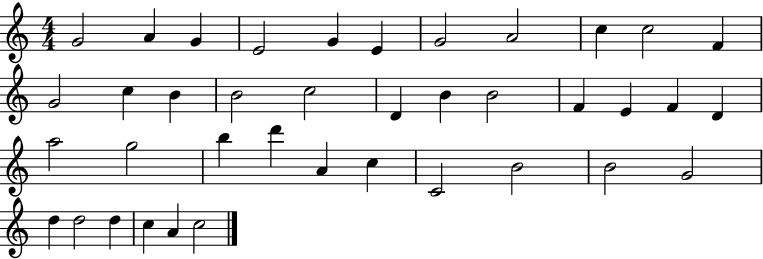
G4/h A4/q G4/q E4/h G4/q E4/q G4/h A4/h C5/q C5/h F4/q G4/h C5/q B4/q B4/h C5/h D4/q B4/q B4/h F4/q E4/q F4/q D4/q A5/h G5/h B5/q D6/q A4/q C5/q C4/h B4/h B4/h G4/h D5/q D5/h D5/q C5/q A4/q C5/h